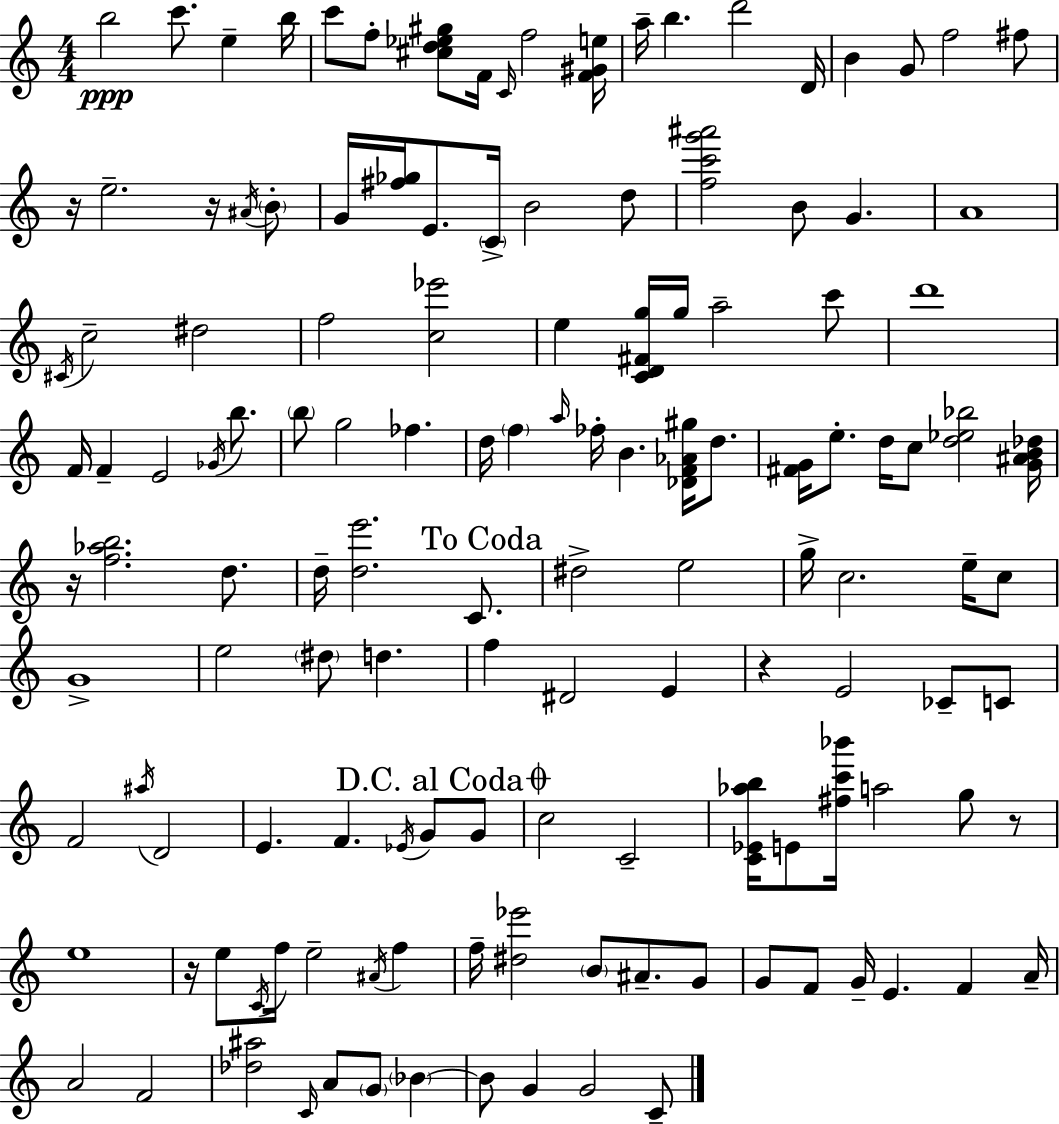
X:1
T:
M:4/4
L:1/8
K:Am
!ppp!b4 c'3/2 !tenuto!e2 b/2 | c' .f [^cd_e^g] F/2 {=C/2} f4 [F^G=e]/2 | !tenuto!a/2 b3 d'4 D/2 | B2 G f4 ^f |
z/2 !tenuto!e6 z/2 {/^A/2} .B | G/2 [^f_g]/2 E3/2 !accent!C/2 B4 d | [fc'g'^a']4 B G3 | A8 |
{/^C/2} !tenuto!=c4 ^d4 | f4 [c_e']4 | e2 [CD^Fg]/2 g/2 !tenuto!a4 c' | d'8 |
F/2 !tenuto!F2 E4 {/_G/2} b3/2 | b g4 _f3 | d/2 f2 {a/2} ._f/2 B3 [_D=F_A^g]/2 =d3/2 | [^FG]/2 .e3/2 d/2 c [d_e_b]4 [G^A=B_d]/2 |
z/2 [f_ab]6 d3/2 | !tenuto!d/2 [de']6 C3/2 "^To Coda"| !accent!^d4 e4 | !accent!g/2 c6 !tenuto!e/2 c |
!accent!G8 | e4 ^d =d3 | f2 ^D4 E2 | z2 E4 !tenuto!_C =C |
F4 {/^a/2} D4 | E3 F3 {/_E/2} G G "^D.C. al Coda"| !coda!c4 !tenuto!C4 | [C_E_ab]/2 =E [^fc'_b']/2 =a4 g z |
e8 | z/2 e {/C/2} f/2 !tenuto!e4 {/^A/2} f2 | !tenuto!f/2 [^d_e']4 B !tenuto!^A3/2 G | G F !tenuto!G/2 E3 F2 !tenuto!A/2 |
A4 F4 | [_d^a]4 {C/2} =A G _B2- | _B G2 G4 !tenuto!C |]